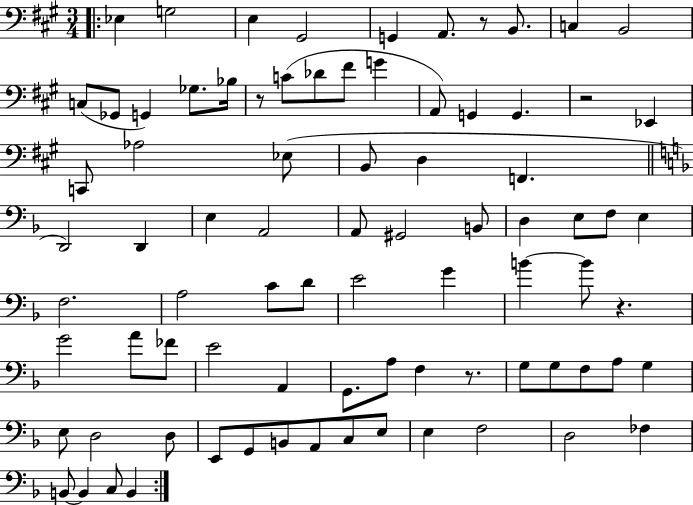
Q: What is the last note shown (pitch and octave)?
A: B2